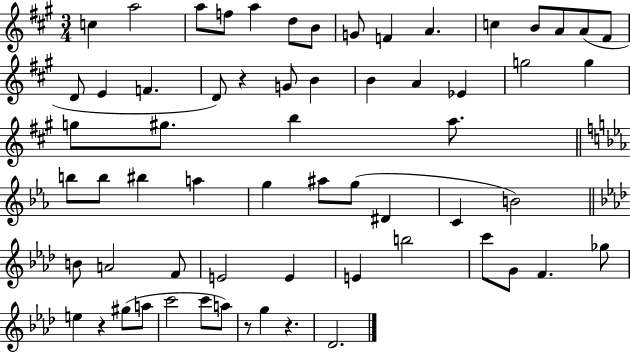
C5/q A5/h A5/e F5/e A5/q D5/e B4/e G4/e F4/q A4/q. C5/q B4/e A4/e A4/e F#4/e D4/e E4/q F4/q. D4/e R/q G4/e B4/q B4/q A4/q Eb4/q G5/h G5/q G5/e G#5/e. B5/q A5/e. B5/e B5/e B#5/q A5/q G5/q A#5/e G5/e D#4/q C4/q B4/h B4/e A4/h F4/e E4/h E4/q E4/q B5/h C6/e G4/e F4/q. Gb5/e E5/q R/q G#5/e A5/e C6/h C6/e A5/e R/e G5/q R/q. Db4/h.